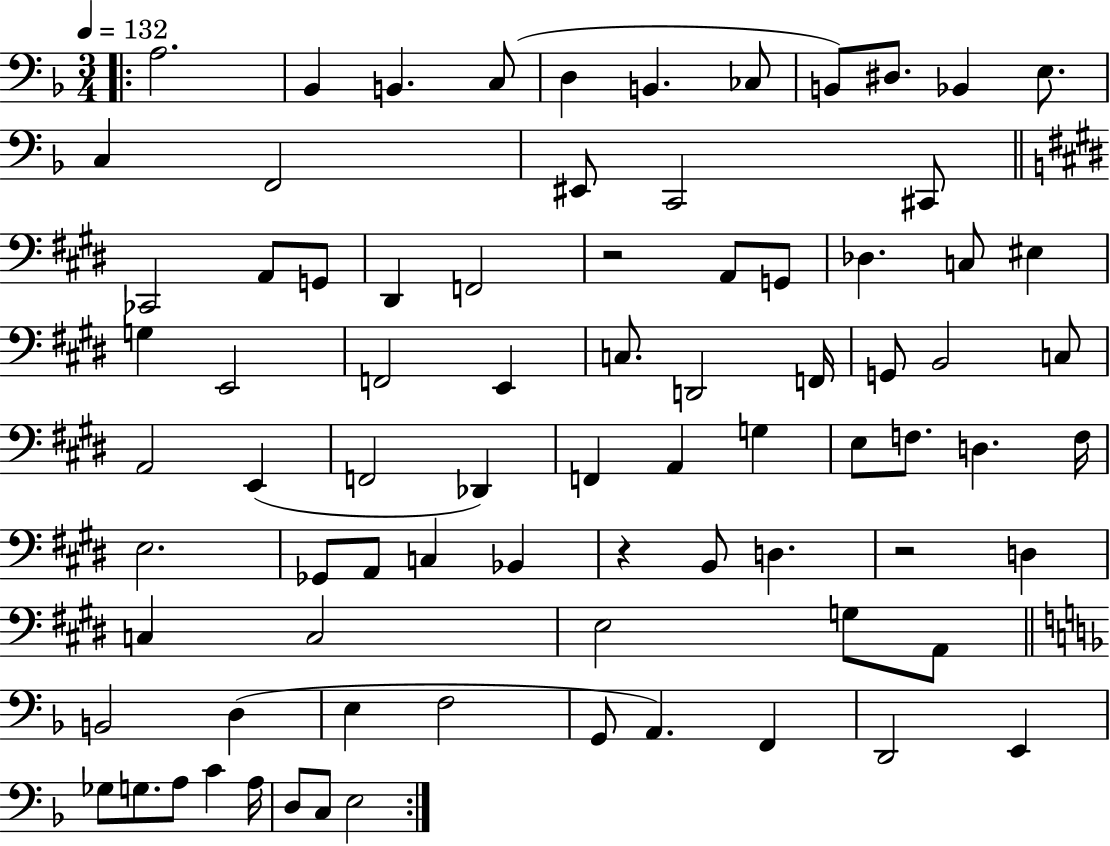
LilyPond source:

{
  \clef bass
  \numericTimeSignature
  \time 3/4
  \key f \major
  \tempo 4 = 132
  \repeat volta 2 { \bar ".|:" a2. | bes,4 b,4. c8( | d4 b,4. ces8 | b,8) dis8. bes,4 e8. | \break c4 f,2 | eis,8 c,2 cis,8 | \bar "||" \break \key e \major ces,2 a,8 g,8 | dis,4 f,2 | r2 a,8 g,8 | des4. c8 eis4 | \break g4 e,2 | f,2 e,4 | c8. d,2 f,16 | g,8 b,2 c8 | \break a,2 e,4( | f,2 des,4) | f,4 a,4 g4 | e8 f8. d4. f16 | \break e2. | ges,8 a,8 c4 bes,4 | r4 b,8 d4. | r2 d4 | \break c4 c2 | e2 g8 a,8 | \bar "||" \break \key f \major b,2 d4( | e4 f2 | g,8 a,4.) f,4 | d,2 e,4 | \break ges8 g8. a8 c'4 a16 | d8 c8 e2 | }
}